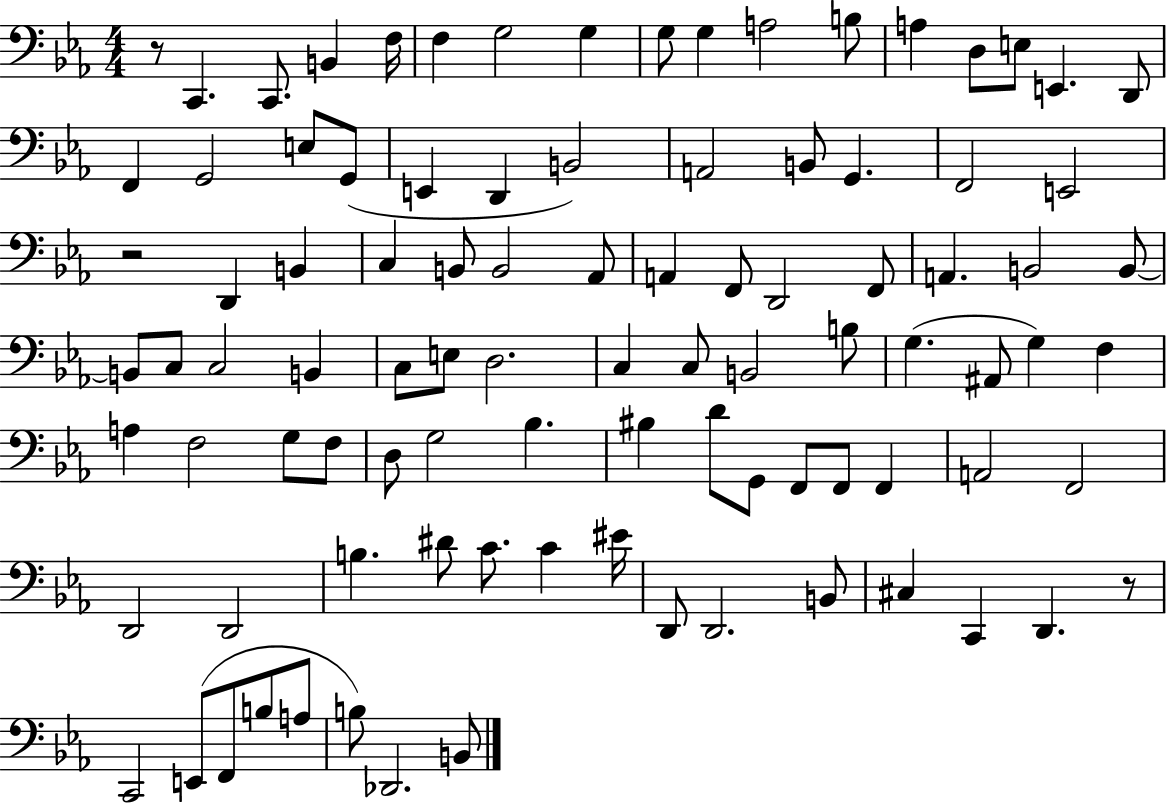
R/e C2/q. C2/e. B2/q F3/s F3/q G3/h G3/q G3/e G3/q A3/h B3/e A3/q D3/e E3/e E2/q. D2/e F2/q G2/h E3/e G2/e E2/q D2/q B2/h A2/h B2/e G2/q. F2/h E2/h R/h D2/q B2/q C3/q B2/e B2/h Ab2/e A2/q F2/e D2/h F2/e A2/q. B2/h B2/e B2/e C3/e C3/h B2/q C3/e E3/e D3/h. C3/q C3/e B2/h B3/e G3/q. A#2/e G3/q F3/q A3/q F3/h G3/e F3/e D3/e G3/h Bb3/q. B#3/q D4/e G2/e F2/e F2/e F2/q A2/h F2/h D2/h D2/h B3/q. D#4/e C4/e. C4/q E#4/s D2/e D2/h. B2/e C#3/q C2/q D2/q. R/e C2/h E2/e F2/e B3/e A3/e B3/e Db2/h. B2/e